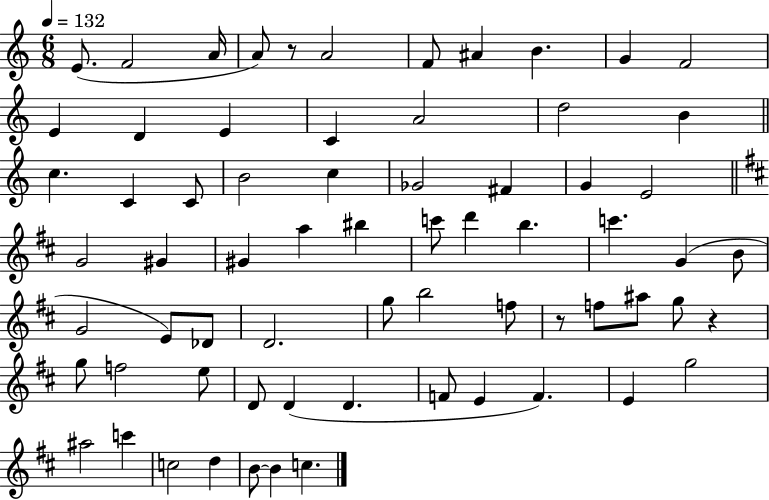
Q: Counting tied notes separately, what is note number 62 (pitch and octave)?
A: D5